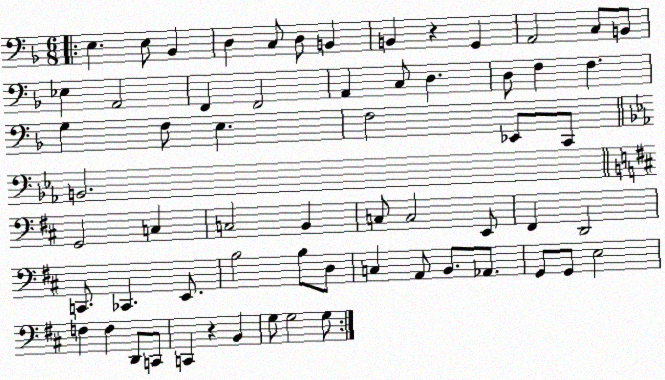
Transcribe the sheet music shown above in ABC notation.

X:1
T:
M:6/8
L:1/8
K:F clef=bass
|: E,3 E, B,,2 | D,2 C, D, =B,,2 | =B,,2 z2 G,,2 | A,,4 C, =B,, |
_E,2 A,,4 | F,,2 F,,4 | A,,2 C, D,3 | D, F,2 F,3 |
G,2 F, E,3 | F,4 _E,, C,, ||
K:Eb clef=bass
=B,,6 ||
K:D clef=bass
G,,4 =C,2 | =C,4 B,,2 | =C, =C,4 E,, | F,,2 D,,4 |
=C,,3/2 _C,,3 E,,3/2 | B,4 B, D, | =C,2 A,, B,,3/2 _A,,3/2 | G,, G,, E,4 |
=F,2 =F,2 D,, =C,, | =C,,2 z2 B,,2 | G, G,4 G, :|